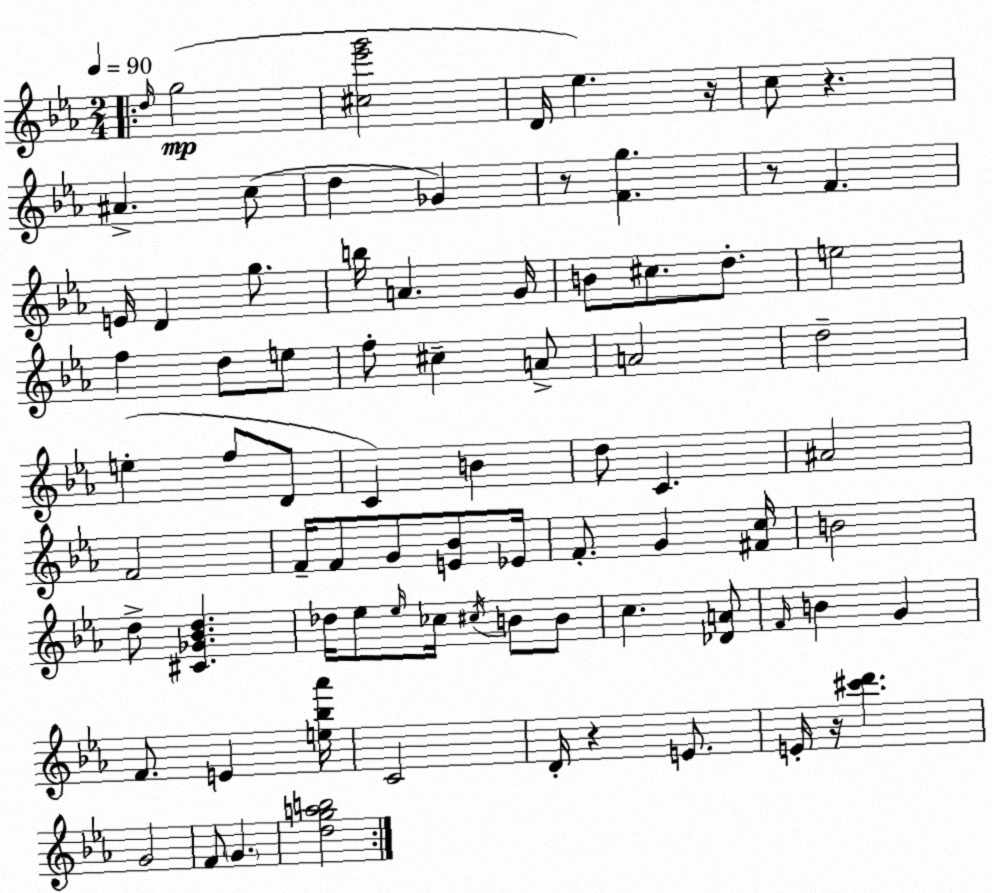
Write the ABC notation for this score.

X:1
T:
M:2/4
L:1/8
Q:1/4=90
K:Eb
|: {d/2} (!mp!g4 | [^ce'g']4 | D/2 e3) z/2 | c z3 |
!accent!^A3 (c | d2 _G2) | z [Fg]3 | z F3 |
=E/2 D2 g3/2 | =b/2 =A3 G/2 | =B ^c3/2 .d3/2 | =e4 |
f2 d =e | .f !tenuto!^c2 !accent!=A | =A4 | !tenuto!d4 |
(.=e2 f D | C2) =B2 | d C3 | ^A4 |
F4 | !tenuto!F/2 F G [=EB] _E/2 | .F3/2 G2 [^Fc]/2 | =B4 |
!accent!d [^C_GBd]3 | _d/2 e {e/2} _c/2 {/^c/2} =B =B | c3 [_D=A] | {F/2} =B2 G2 |
F3/2 =E2 [=eba']/2 | C4 | .D/2 z2 =E3/2 | .=E/2 z/2 [^c'd']3 |
G4 | F G3 | [dg=a=b]4 :|